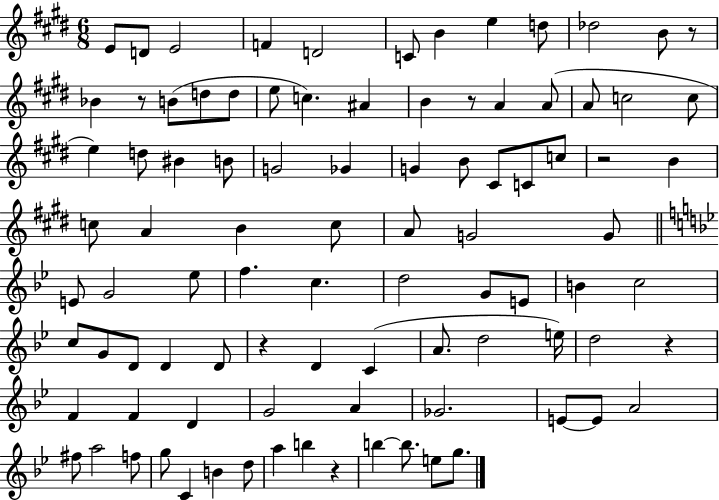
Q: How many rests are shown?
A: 7